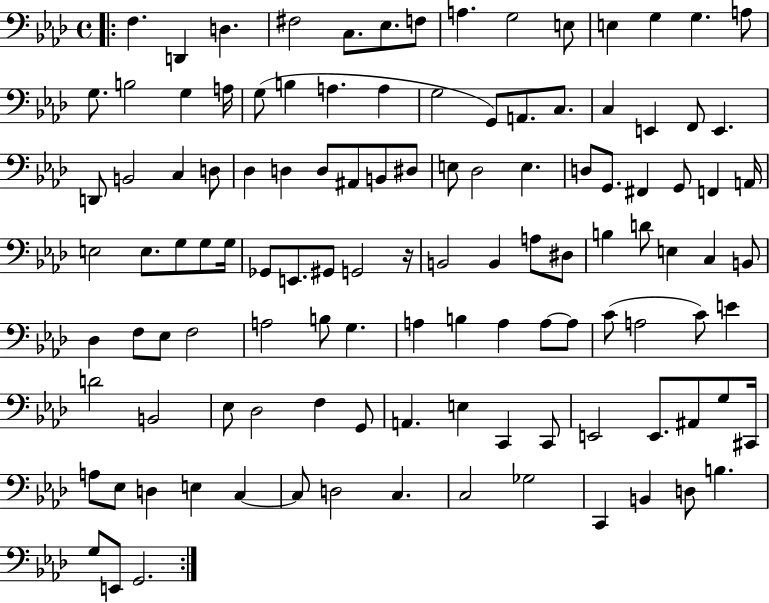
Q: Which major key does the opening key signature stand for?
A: Ab major